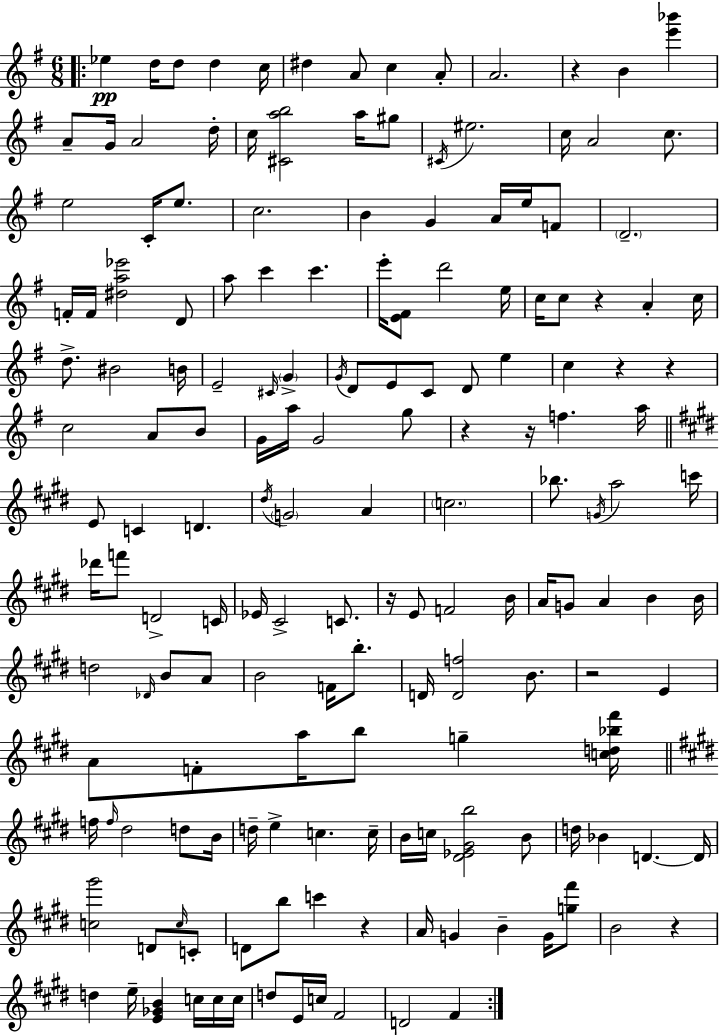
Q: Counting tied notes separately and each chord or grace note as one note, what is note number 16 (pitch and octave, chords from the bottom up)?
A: D5